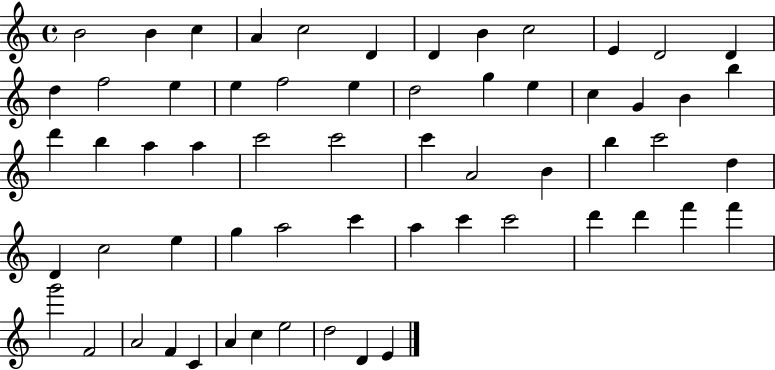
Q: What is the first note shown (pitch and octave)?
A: B4